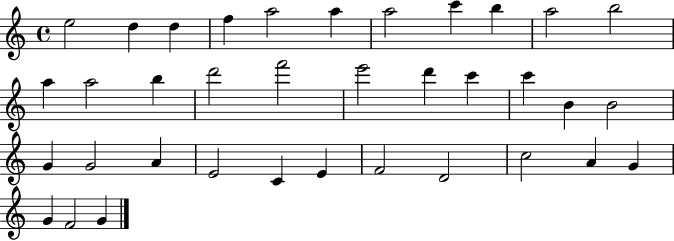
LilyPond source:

{
  \clef treble
  \time 4/4
  \defaultTimeSignature
  \key c \major
  e''2 d''4 d''4 | f''4 a''2 a''4 | a''2 c'''4 b''4 | a''2 b''2 | \break a''4 a''2 b''4 | d'''2 f'''2 | e'''2 d'''4 c'''4 | c'''4 b'4 b'2 | \break g'4 g'2 a'4 | e'2 c'4 e'4 | f'2 d'2 | c''2 a'4 g'4 | \break g'4 f'2 g'4 | \bar "|."
}